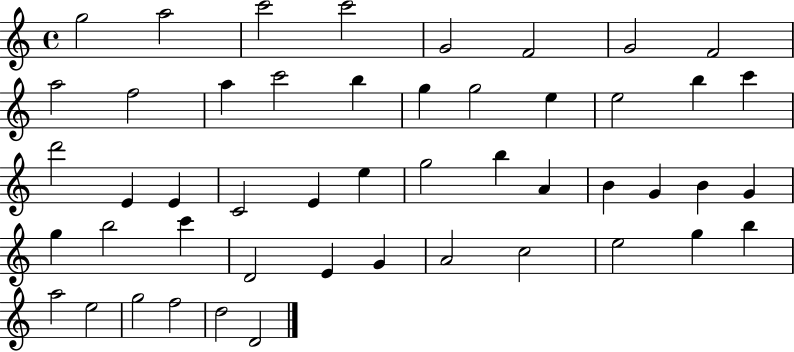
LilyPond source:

{
  \clef treble
  \time 4/4
  \defaultTimeSignature
  \key c \major
  g''2 a''2 | c'''2 c'''2 | g'2 f'2 | g'2 f'2 | \break a''2 f''2 | a''4 c'''2 b''4 | g''4 g''2 e''4 | e''2 b''4 c'''4 | \break d'''2 e'4 e'4 | c'2 e'4 e''4 | g''2 b''4 a'4 | b'4 g'4 b'4 g'4 | \break g''4 b''2 c'''4 | d'2 e'4 g'4 | a'2 c''2 | e''2 g''4 b''4 | \break a''2 e''2 | g''2 f''2 | d''2 d'2 | \bar "|."
}